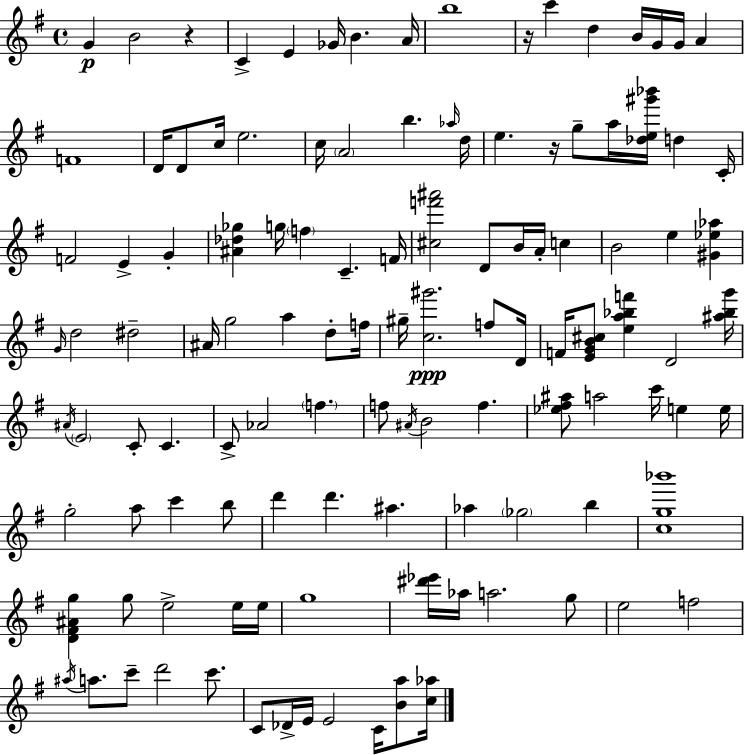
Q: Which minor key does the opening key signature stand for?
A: E minor